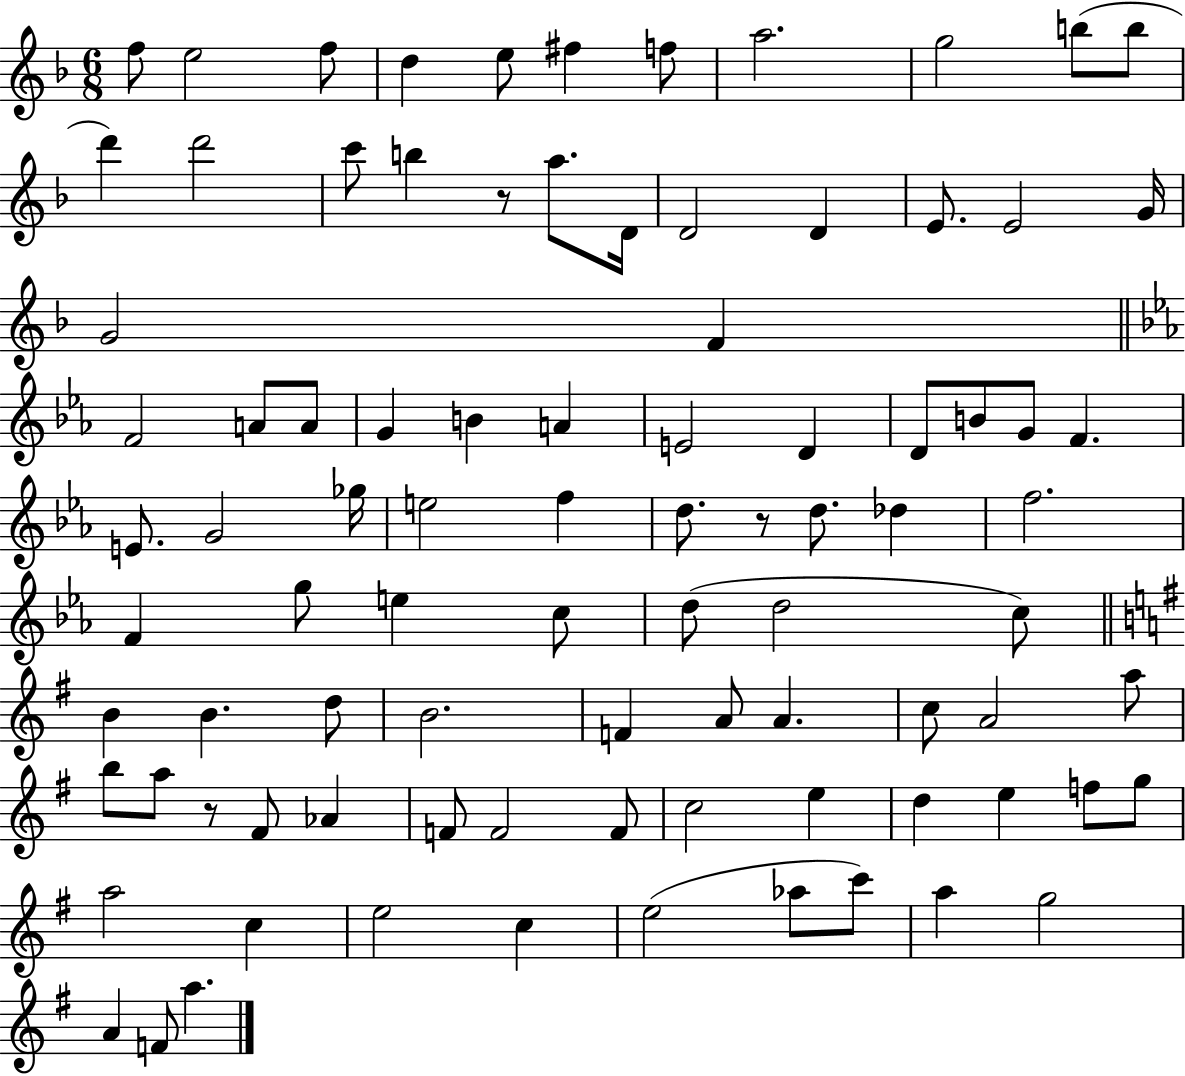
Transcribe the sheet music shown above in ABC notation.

X:1
T:
M:6/8
L:1/8
K:F
f e4 f | d2 e ^f2 =f | a6 | g4 (=b =b |
d'2) d'4 | c' =b2 z a3/2 D/2 | D4 D2 | E3/2 E4 G/2 |
G4 F2 ||
K:Eb
F4 =A =A | G2 =B2 =A2 | =E4 D2 | D =B G F3 |
=E3/2 G4 _g/2 | =e4 f2 | d3/2 z d3/2 _d2 | f6 |
F2 g =e2 c | (d d4 c) ||
K:Em
B2 B3 d | B6 | =F2 A A3 | c A4 a |
b a z F _A2 | =F =F4 =F | c4 e2 | d2 e2 =f g |
a4 c2 | e4 c2 | (e4 _a c') | a2 g4 |
A2 =F a3 |]